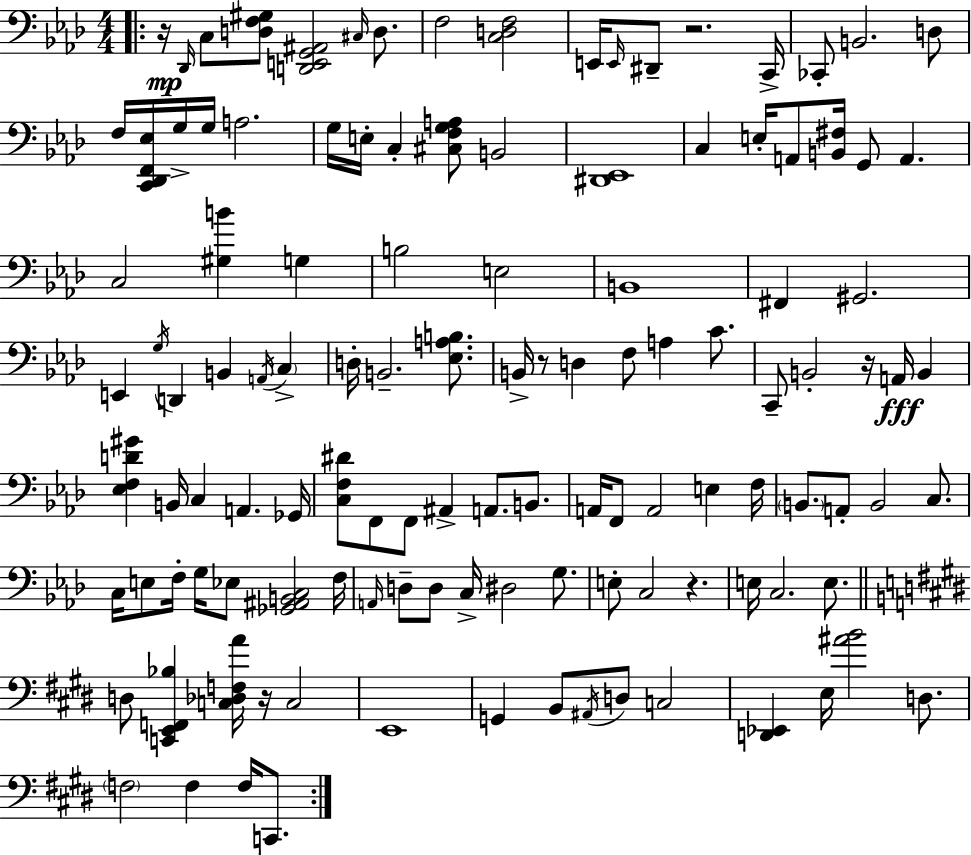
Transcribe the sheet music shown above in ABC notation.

X:1
T:
M:4/4
L:1/8
K:Ab clef=bass
|: !mp!z/2 {D,,/2} C, [=D,F,^G,] [=D,,=E,,=G,,^A,,]4 {^C,/2} =D,3/2 | F,4 [C,=D,F,]4 | =E,,/2 {=E,,/2} !tenuto!^D,, z6 !accent!C,,/2 | ._C,, =B,,6 =D, |
F,/2 [C,,D,,F,,E,]/2 !accent!G,/2 G,/2 =A,6 | G,/2 .=E,/2 .C,2 [^C,F,G,=A,] =B,,4 | [^D,,E,,]8 | C,2 .=E,/2 =A,, [=B,,^F,]/2 G,, =A,,3 |
C,4 [^G,=B]2 =G,2 | =B,4 =E,4 | =B,,8 | ^F,,2 ^G,,6 |
=E,,2 {/G,/2} =D,,2 =B,,2 {/=A,,/2} !accent!C,2 | .=D,/2 !tenuto!=B,,6 [E,=A,=B,]3/2 | !accent!=B,,/2 z =D,2 F, =A,2 C3/2 | !tenuto!C,, .=B,,4 z/2 !fff!=A,,/2 =B,,2 |
[E,F,=D^G]2 =B,,/2 C,2 =A,,3 _G,,/2 | [C,F,^D] F,, F,, !accent!^A,,2 =A,,3/2 =B,,3/2 | =A,,/2 F,, =A,,4 =E,2 F,/2 | =B,,3/2 .=A,, =B,,4 C,3/2 |
C,/2 =E, .F,/2 G,/2 _E, [_G,,^A,,=B,,C,]4 F,/2 | {=A,,/2} !tenuto!=D, =D, !accent!C,/2 ^D,4 G,3/2 | .=E, C,4 z3 | =E,/2 C,6 =E,3/2 ||
K:E clef=bass
=D, [=C,,E,,=F,,_B,]2 [=C,_D,=F,A]/2 z/2 =C,4 | E,,8 | =G,,2 B,, {/^A,,/2} =D, =C,4 | [=D,,_E,,]2 =E,/2 [^AB]4 =D,3/2 |
=F,4 =F,2 =F,/2 =C,,3/2 :|